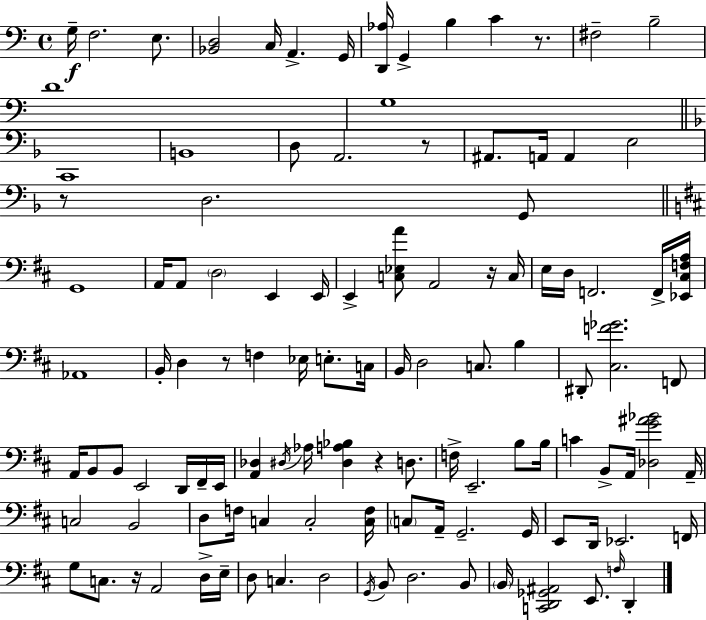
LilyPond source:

{
  \clef bass
  \time 4/4
  \defaultTimeSignature
  \key c \major
  g16--\f f2. e8. | <bes, d>2 c16 a,4.-> g,16 | <d, aes>16 g,4-> b4 c'4 r8. | fis2-- b2-- | \break d'1 | g1 | \bar "||" \break \key f \major c,1 | b,1 | d8 a,2. r8 | ais,8. a,16 a,4 e2 | \break r8 d2. g,8 | \bar "||" \break \key b \minor g,1 | a,16 a,8 \parenthesize d2 e,4 e,16 | e,4-> <c ees a'>8 a,2 r16 c16 | e16 d16 f,2. f,16-> <ees, cis f a>16 | \break aes,1 | b,16-. d4 r8 f4 ees16 e8.-. c16 | b,16 d2 c8. b4 | dis,8-. <cis f' ges'>2. f,8 | \break a,16 b,8 b,8 e,2 d,16 fis,16-- e,16 | <a, des>4 \acciaccatura { dis16 } aes16 <dis a bes>4 r4 d8. | f16-> e,2.-- b8 b16 | c'4 b,8-> a,16 <des g' ais' bes'>2 a,16-- | \break c2 b,2 | d8 f16 c4 c2-. <c f>16 | \parenthesize c8 a,16-- g,2.-- g,16 | e,8 d,16 ees,2. f,16 | \break g8 c8. r16 a,2 d16-> e16-- | d8 c4. d2 | \acciaccatura { g,16 } b,8 d2. b,8 | \parenthesize b,16 <c, d, ges, ais,>2 e,8. \grace { f16 } d,4-. | \break \bar "|."
}